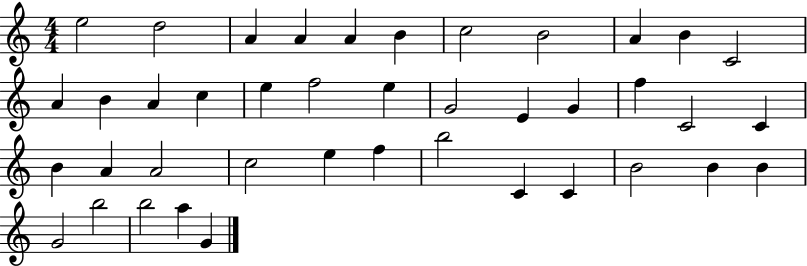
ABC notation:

X:1
T:
M:4/4
L:1/8
K:C
e4 d4 | A2 A2 A2 B2 | c4 B4 | A2 B2 C4 |
A2 B2 A2 c2 | e2 f4 e2 | G4 E2 G2 | f2 C4 C2 |
B2 A2 A4 | c4 e2 f2 | b4 C2 C2 | B4 B2 B2 |
G4 b4 | b4 a2 G2 |]